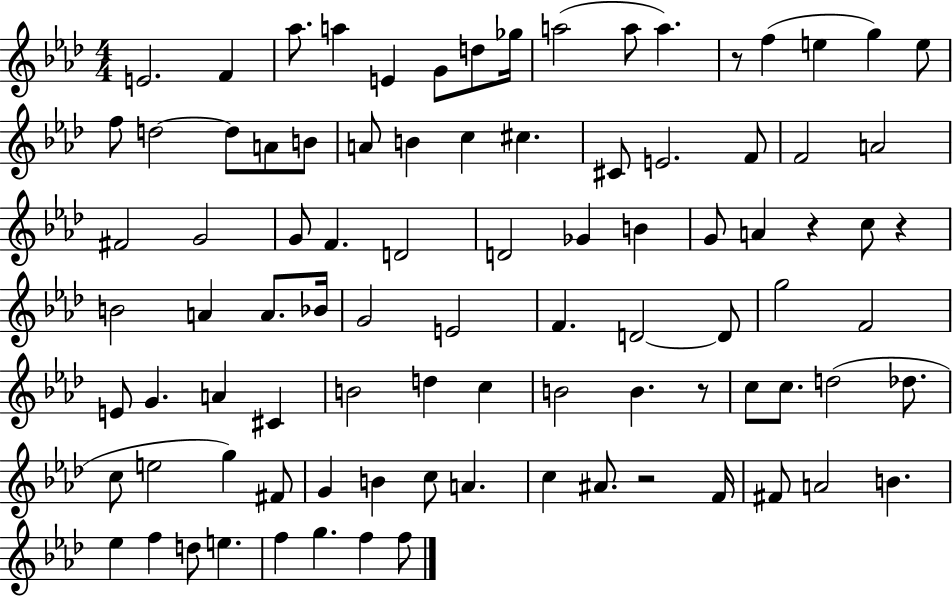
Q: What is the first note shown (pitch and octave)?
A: E4